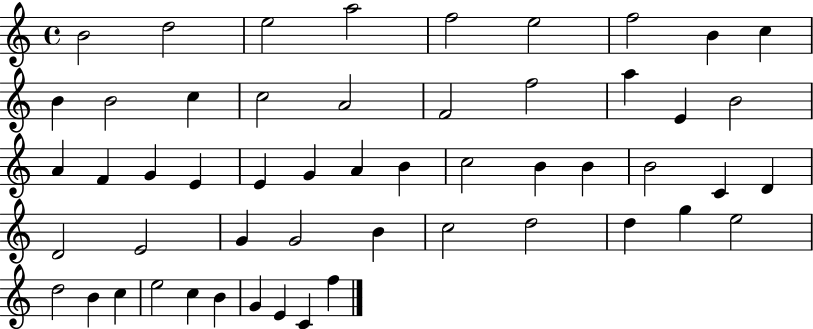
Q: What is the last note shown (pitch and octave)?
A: F5